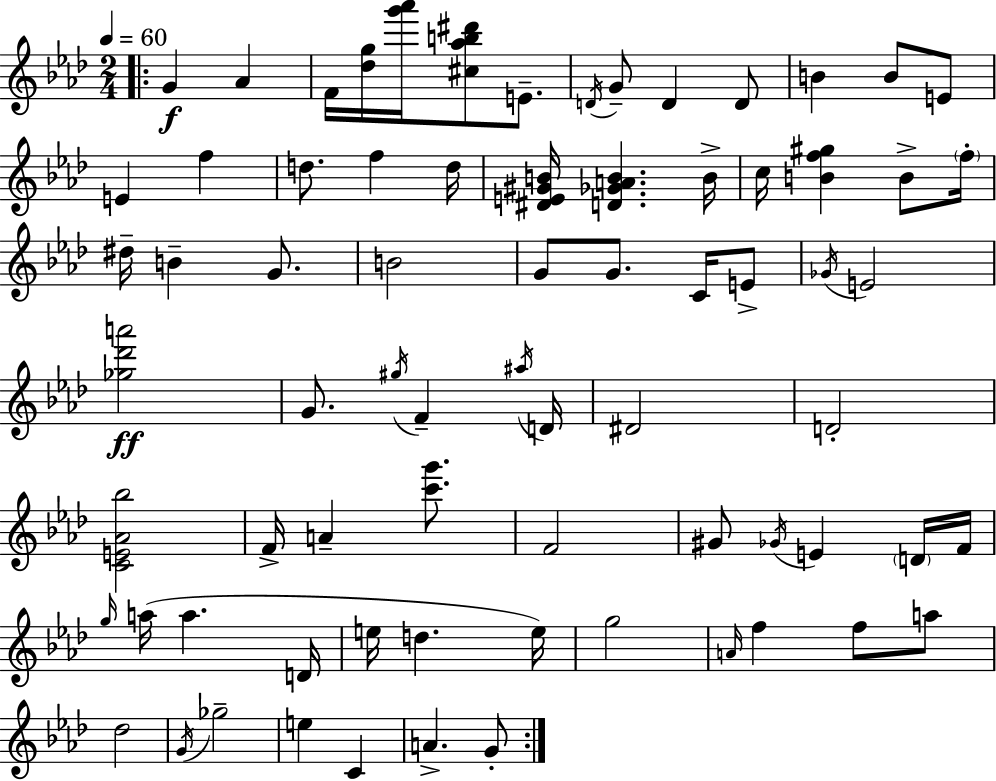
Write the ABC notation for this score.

X:1
T:
M:2/4
L:1/8
Q:1/4=60
K:Fm
|: !f!G2 A2 | F/2 [dg]/2 [g'a']/2 [^ca=b^d'] !tenuto!=E3/2 | {/=D/2} !tenuto!G =D2 =D | =B2 =B =E |
=E2 f2 | =d3/2 f2 =d/2 | [^D=E^G=B]/2 [=D_G=A=B]3 !accent!=B/2 | c/2 [=Bf^g]2 !accent!=B .f/2 |
!tenuto!^d/2 !tenuto!=B2 G3/2 | =B4 | G G3/2 C/2 !accent!=E | {/_G/2} =E4 |
!ff![_gd'=a']4 | G3/2 {/^g/2} !tenuto!F2 {/^a/2} =D/2 | ^D4 | .=D4 |
[C=EAb]4 | !accent!F/2 !tenuto!=A2 [c'g']3/2 | F4 | ^G {/_G/2} =E2 =D/2 F/2 |
{g/2} (=a/2 =a3 =D/2 | =e/2 =d3 =e/2) | g4 | {=A/2} f2 f =a |
d4 | {/G/2} !tenuto!_g4 | =e2 C2 | !accent!=A3 .G :|